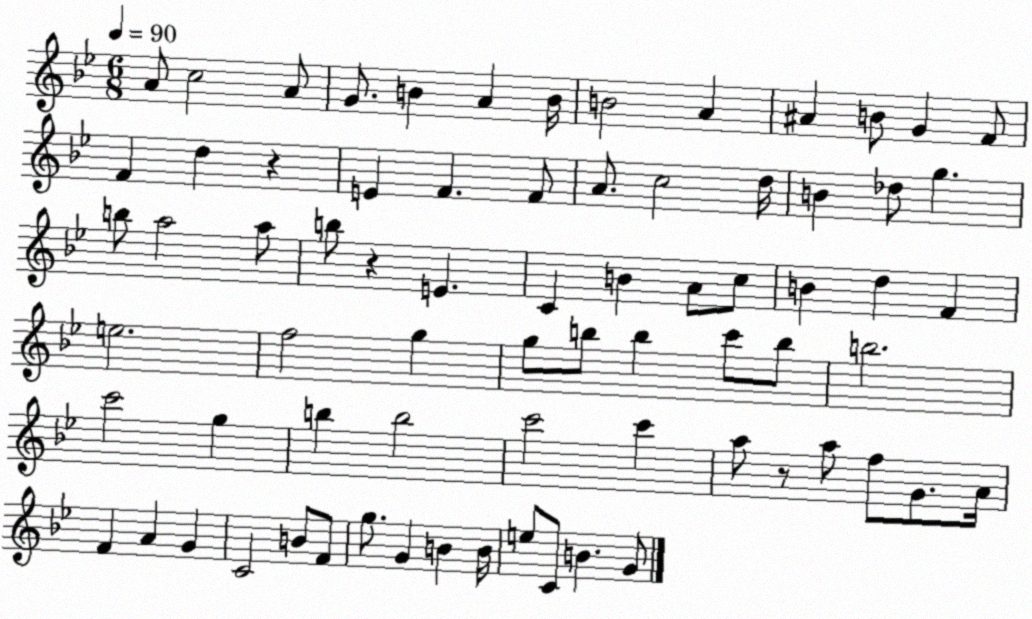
X:1
T:
M:6/8
L:1/8
Q:1/4=90
K:Bb
A c4 A | G3/2 =B2 A2 =B/2 | =B4 A2 | ^A2 =B G2 F |
F2 d2 z2 | =E2 F3 F | A3/2 c4 d/2 | =B2 _d g3 |
=b a4 a | =b z2 =E3 | C2 =B2 A c | =B2 d2 F2 |
=e6 | f4 g2 | g =b =b2 c' =b | =b6 |
c'4 g2 | =b2 =b4 | c'4 c'2 | a z a f G3/2 A/2 |
F2 A2 G2 | C4 =B F | g3/2 G2 =B2 =B/2 | =e C =B3 G |]